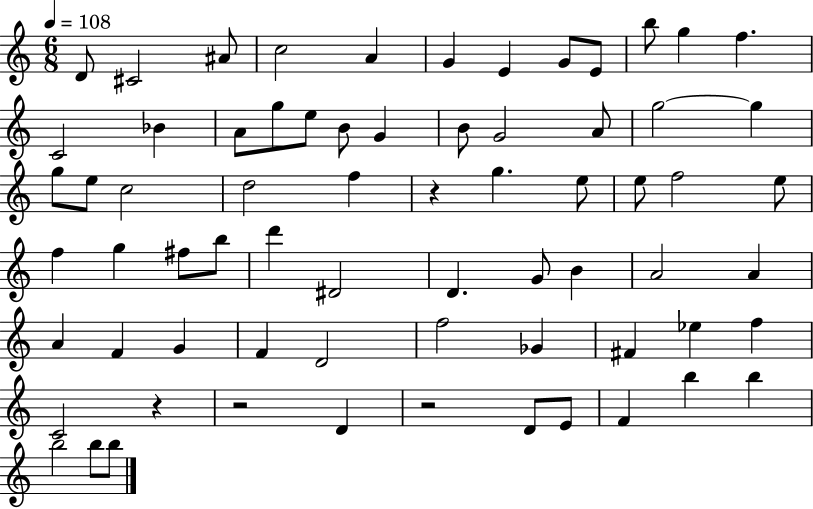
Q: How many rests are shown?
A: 4